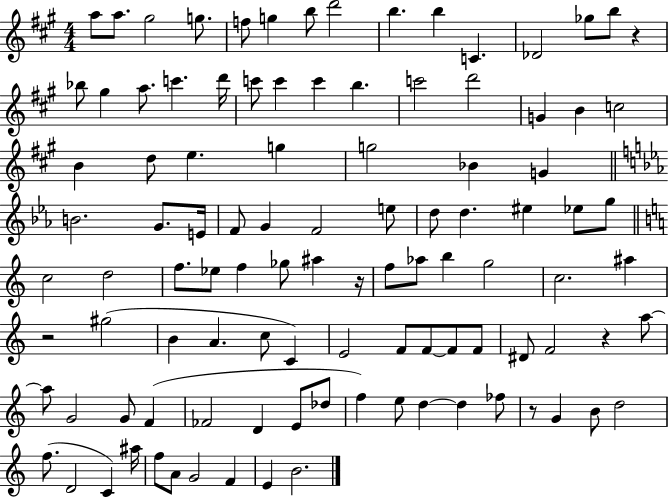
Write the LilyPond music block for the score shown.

{
  \clef treble
  \numericTimeSignature
  \time 4/4
  \key a \major
  a''8 a''8. gis''2 g''8. | f''8 g''4 b''8 d'''2 | b''4. b''4 c'4. | des'2 ges''8 b''8 r4 | \break bes''8 gis''4 a''8. c'''4. d'''16 | c'''8 c'''4 c'''4 b''4. | c'''2 d'''2 | g'4 b'4 c''2 | \break b'4 d''8 e''4. g''4 | g''2 bes'4 g'4 | \bar "||" \break \key c \minor b'2. g'8. e'16 | f'8 g'4 f'2 e''8 | d''8 d''4. eis''4 ees''8 g''8 | \bar "||" \break \key a \minor c''2 d''2 | f''8. ees''8 f''4 ges''8 ais''4 r16 | f''8 aes''8 b''4 g''2 | c''2. ais''4 | \break r2 gis''2( | b'4 a'4. c''8 c'4) | e'2 f'8 f'8~ f'8 f'8 | dis'8 f'2 r4 a''8~ | \break a''8 g'2 g'8 f'4( | fes'2 d'4 e'8 des''8 | f''4) e''8 d''4~ d''4 fes''8 | r8 g'4 b'8 d''2 | \break f''8.( d'2 c'4) ais''16 | f''8 a'8 g'2 f'4 | e'4 b'2. | \bar "|."
}